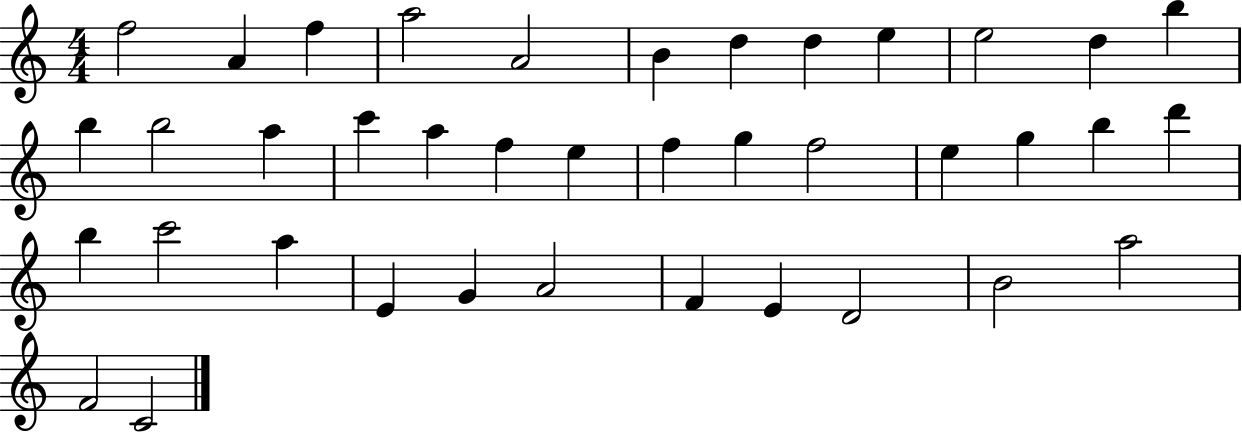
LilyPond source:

{
  \clef treble
  \numericTimeSignature
  \time 4/4
  \key c \major
  f''2 a'4 f''4 | a''2 a'2 | b'4 d''4 d''4 e''4 | e''2 d''4 b''4 | \break b''4 b''2 a''4 | c'''4 a''4 f''4 e''4 | f''4 g''4 f''2 | e''4 g''4 b''4 d'''4 | \break b''4 c'''2 a''4 | e'4 g'4 a'2 | f'4 e'4 d'2 | b'2 a''2 | \break f'2 c'2 | \bar "|."
}